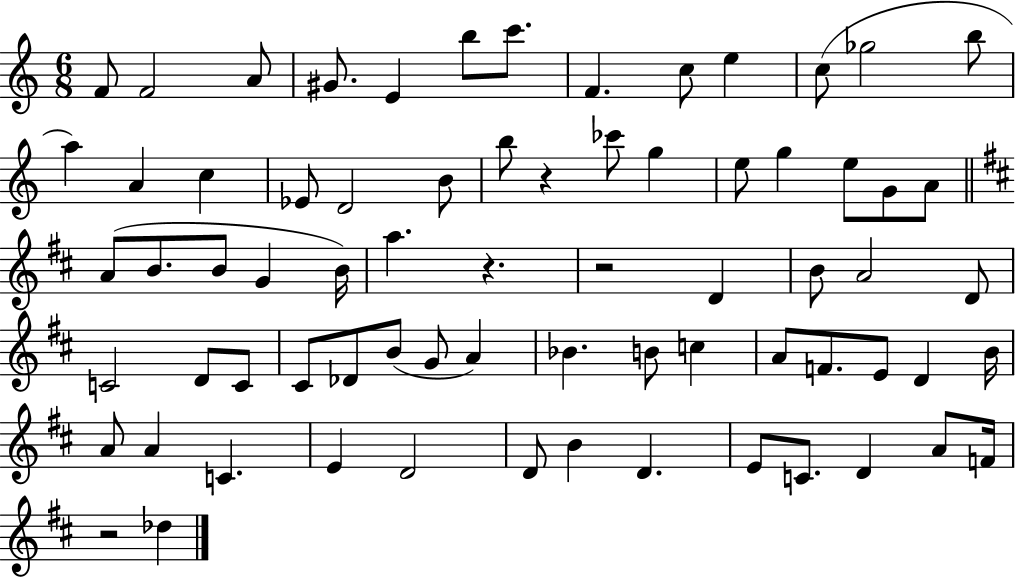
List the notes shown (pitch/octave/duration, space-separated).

F4/e F4/h A4/e G#4/e. E4/q B5/e C6/e. F4/q. C5/e E5/q C5/e Gb5/h B5/e A5/q A4/q C5/q Eb4/e D4/h B4/e B5/e R/q Cb6/e G5/q E5/e G5/q E5/e G4/e A4/e A4/e B4/e. B4/e G4/q B4/s A5/q. R/q. R/h D4/q B4/e A4/h D4/e C4/h D4/e C4/e C#4/e Db4/e B4/e G4/e A4/q Bb4/q. B4/e C5/q A4/e F4/e. E4/e D4/q B4/s A4/e A4/q C4/q. E4/q D4/h D4/e B4/q D4/q. E4/e C4/e. D4/q A4/e F4/s R/h Db5/q